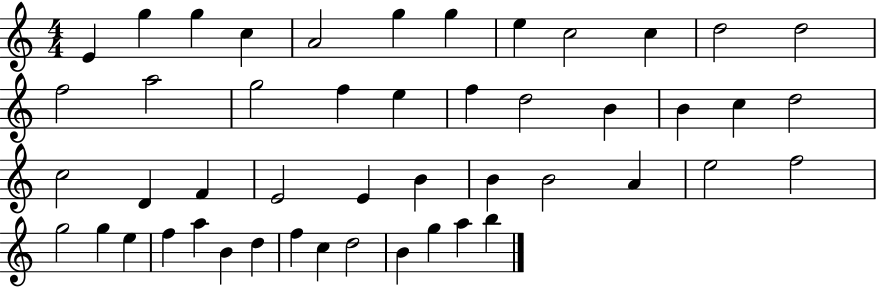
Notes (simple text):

E4/q G5/q G5/q C5/q A4/h G5/q G5/q E5/q C5/h C5/q D5/h D5/h F5/h A5/h G5/h F5/q E5/q F5/q D5/h B4/q B4/q C5/q D5/h C5/h D4/q F4/q E4/h E4/q B4/q B4/q B4/h A4/q E5/h F5/h G5/h G5/q E5/q F5/q A5/q B4/q D5/q F5/q C5/q D5/h B4/q G5/q A5/q B5/q